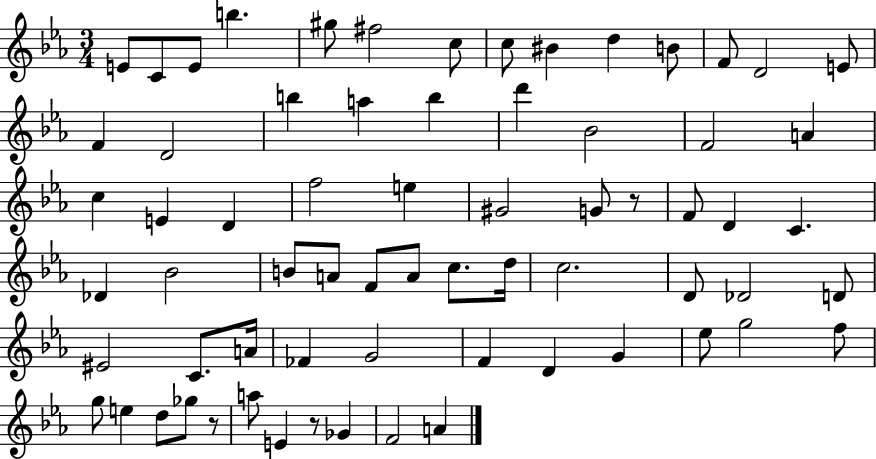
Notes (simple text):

E4/e C4/e E4/e B5/q. G#5/e F#5/h C5/e C5/e B#4/q D5/q B4/e F4/e D4/h E4/e F4/q D4/h B5/q A5/q B5/q D6/q Bb4/h F4/h A4/q C5/q E4/q D4/q F5/h E5/q G#4/h G4/e R/e F4/e D4/q C4/q. Db4/q Bb4/h B4/e A4/e F4/e A4/e C5/e. D5/s C5/h. D4/e Db4/h D4/e E#4/h C4/e. A4/s Fb4/q G4/h F4/q D4/q G4/q Eb5/e G5/h F5/e G5/e E5/q D5/e Gb5/e R/e A5/e E4/q R/e Gb4/q F4/h A4/q